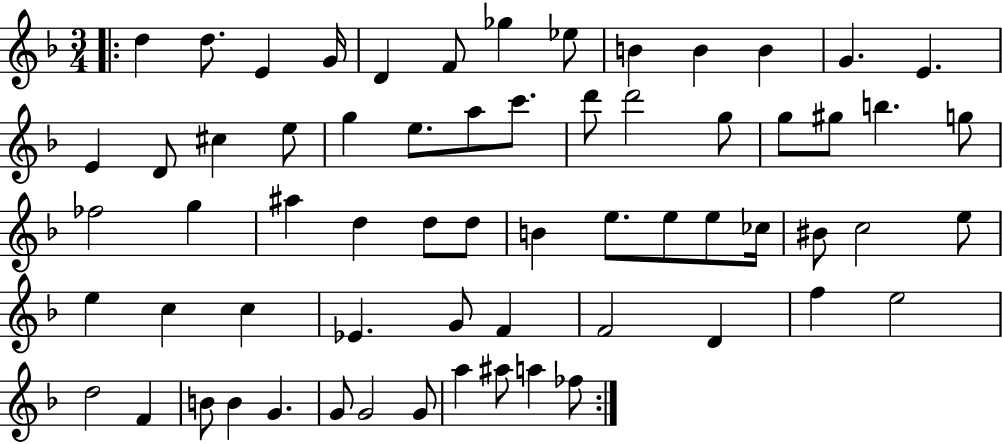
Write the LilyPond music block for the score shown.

{
  \clef treble
  \numericTimeSignature
  \time 3/4
  \key f \major
  \repeat volta 2 { \bar ".|:" d''4 d''8. e'4 g'16 | d'4 f'8 ges''4 ees''8 | b'4 b'4 b'4 | g'4. e'4. | \break e'4 d'8 cis''4 e''8 | g''4 e''8. a''8 c'''8. | d'''8 d'''2 g''8 | g''8 gis''8 b''4. g''8 | \break fes''2 g''4 | ais''4 d''4 d''8 d''8 | b'4 e''8. e''8 e''8 ces''16 | bis'8 c''2 e''8 | \break e''4 c''4 c''4 | ees'4. g'8 f'4 | f'2 d'4 | f''4 e''2 | \break d''2 f'4 | b'8 b'4 g'4. | g'8 g'2 g'8 | a''4 ais''8 a''4 fes''8 | \break }
}